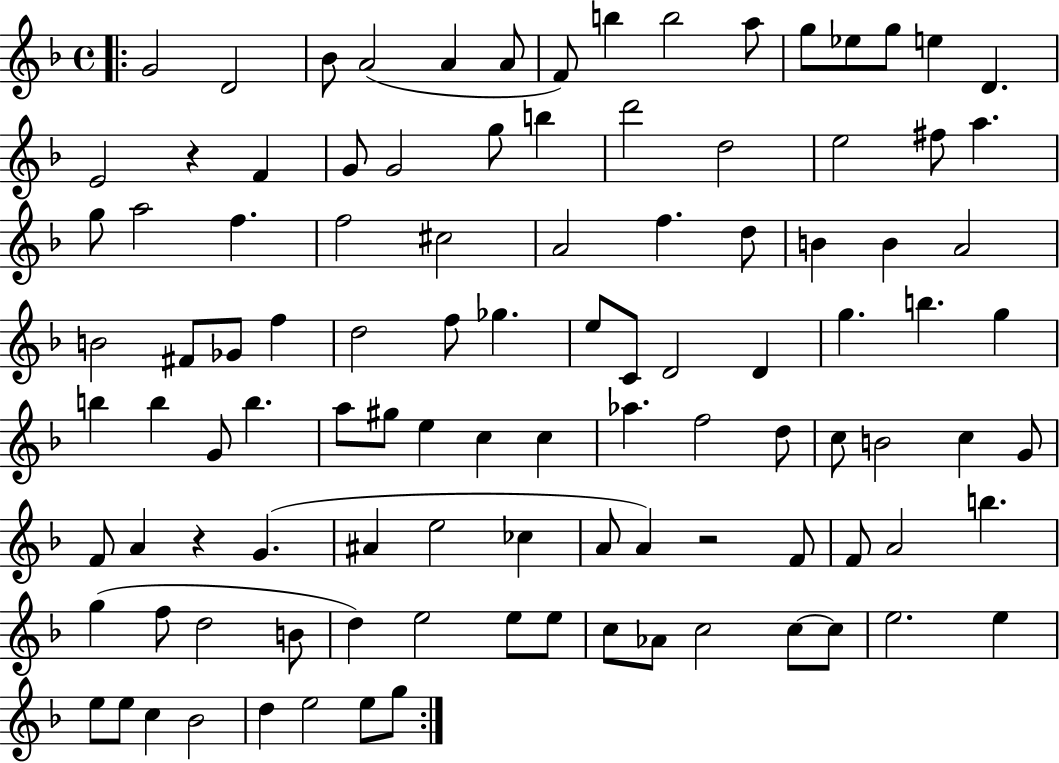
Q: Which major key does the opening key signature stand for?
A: F major